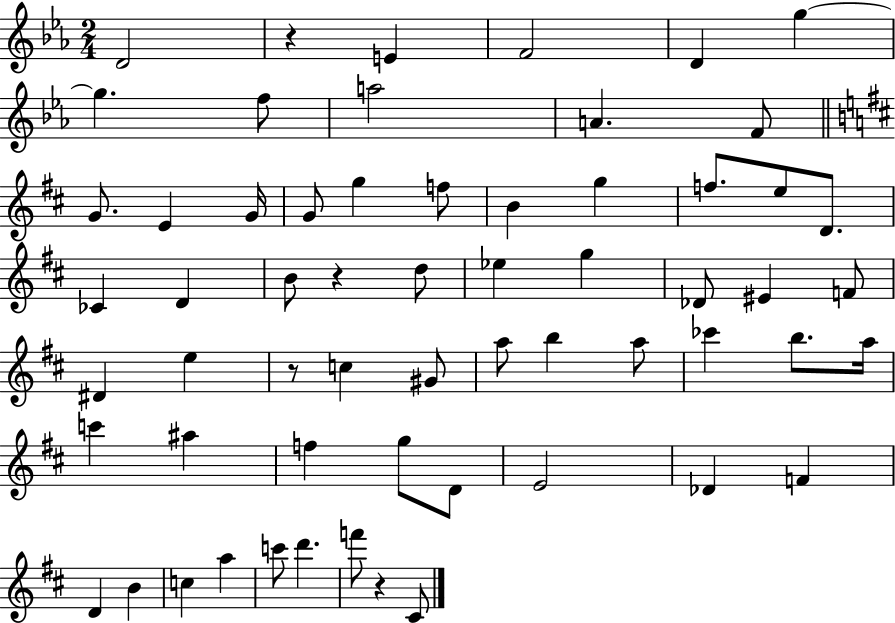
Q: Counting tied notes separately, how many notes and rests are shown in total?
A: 60